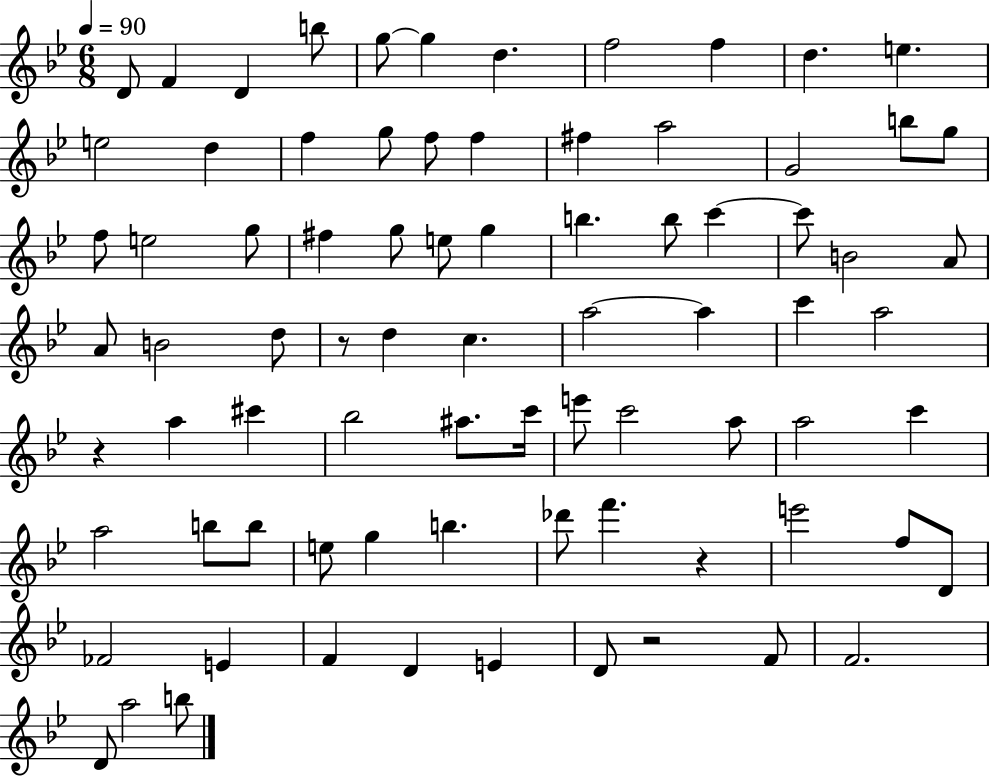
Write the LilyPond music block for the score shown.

{
  \clef treble
  \numericTimeSignature
  \time 6/8
  \key bes \major
  \tempo 4 = 90
  d'8 f'4 d'4 b''8 | g''8~ g''4 d''4. | f''2 f''4 | d''4. e''4. | \break e''2 d''4 | f''4 g''8 f''8 f''4 | fis''4 a''2 | g'2 b''8 g''8 | \break f''8 e''2 g''8 | fis''4 g''8 e''8 g''4 | b''4. b''8 c'''4~ | c'''8 b'2 a'8 | \break a'8 b'2 d''8 | r8 d''4 c''4. | a''2~ a''4 | c'''4 a''2 | \break r4 a''4 cis'''4 | bes''2 ais''8. c'''16 | e'''8 c'''2 a''8 | a''2 c'''4 | \break a''2 b''8 b''8 | e''8 g''4 b''4. | des'''8 f'''4. r4 | e'''2 f''8 d'8 | \break fes'2 e'4 | f'4 d'4 e'4 | d'8 r2 f'8 | f'2. | \break d'8 a''2 b''8 | \bar "|."
}